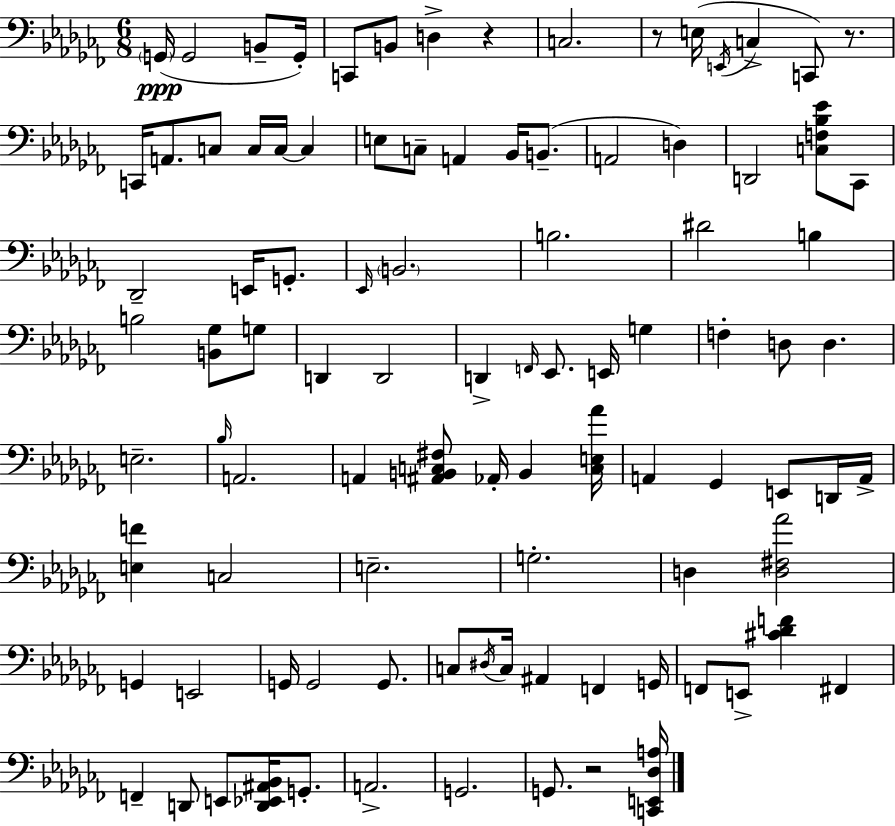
X:1
T:
M:6/8
L:1/8
K:Abm clef=bass
(!ppp!=G,,/2 =G,,4 !tenuto!=B,, .=G,,/2) | =C,, =B,, !accent!=D,2 z2 | =C,6 | z (=E,/2 {/=E,,/2} !accent!=C,2 =C,,) z3/2 |
=C,,/2 =A,,3/2 =C, =C,/2 =C,/2- =C,2 | =E, !tenuto!=C, =A,,2 B,,/2 (!tenuto!=B,,3/2 | =A,,4 =D,2) | =D,,4 [=C,=F,B,E] _C,, |
!tenuto!D,,4 =E,,/2 .=G,,3/2 | {E,,/2} =B,,6 | =B,6 | ^D4 =B,2 |
=B,4 [=B,,G,] =G, | =D,,2 =D,,4 | !accent!=D,,2 {=F,,/2} E,,3/2 =E,,/2 =G,2 | .=F,2 =D, =D,3 |
!tenuto!=E,6 | {B,/2} =A,,6 | =A,,2 [^A,,=B,,=C,^F,] ._A,,/2 =B,,2 [=C,=E,_A]/2 | =A,,2 G,,2 =E,, =D,,/2 !accent!=A,,/2 |
[=E,=F]2 =C,4 | !tenuto!=E,6 | .=G,6 | =D,2 [=D,^F,A]4 |
=G,,2 =E,,4 | =G,,/2 =G,,4 =G,,3/2 | =C, {/^D,/2} =C,/2 ^A,,2 =F,,2 =G,,/2 | =F,, !accent!=E,, [^CD=F]2 ^F,,2 |
!tenuto!=F,,2 =D,, =E,, [=D,,_E,,^A,,B,,]/2 .=G,,3/2 | !accent!=A,,6 | =G,,6 | =G,,3/2 z4 [=C,,=E,,D,=A,]/2 |]